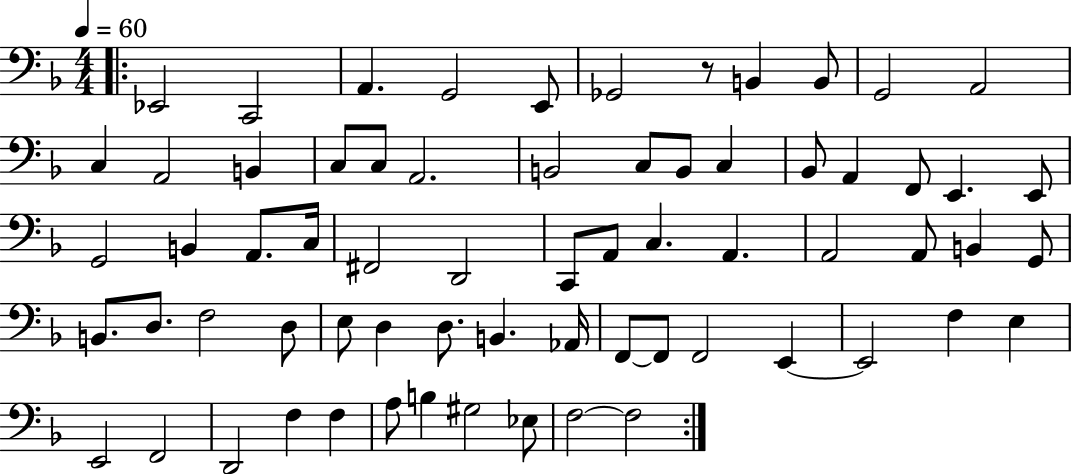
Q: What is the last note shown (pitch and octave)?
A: F3